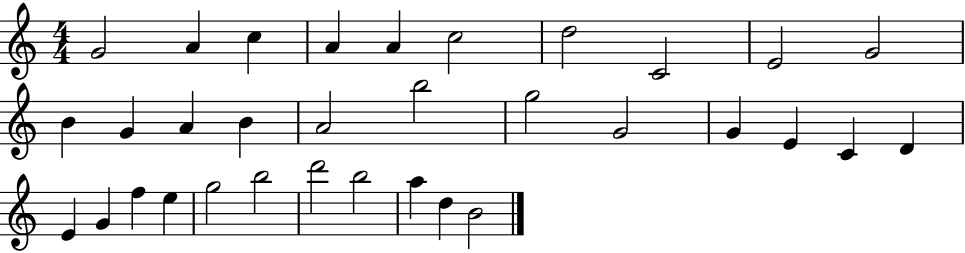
{
  \clef treble
  \numericTimeSignature
  \time 4/4
  \key c \major
  g'2 a'4 c''4 | a'4 a'4 c''2 | d''2 c'2 | e'2 g'2 | \break b'4 g'4 a'4 b'4 | a'2 b''2 | g''2 g'2 | g'4 e'4 c'4 d'4 | \break e'4 g'4 f''4 e''4 | g''2 b''2 | d'''2 b''2 | a''4 d''4 b'2 | \break \bar "|."
}